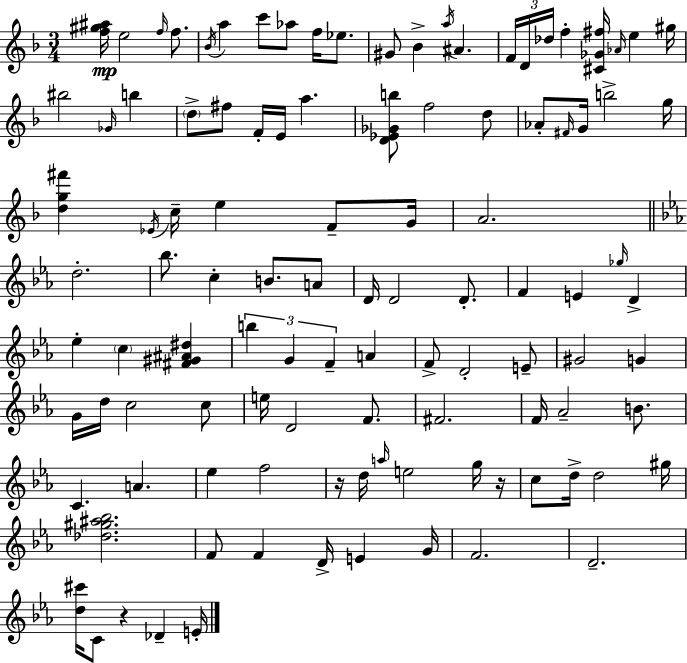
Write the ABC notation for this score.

X:1
T:
M:3/4
L:1/8
K:F
!mp![f^g^a]/2 e4 {f/2} f3/2 | {/B/2} a2 c' _a f/2 _e3/2 | ^G !accent!B2 {/a/2} ^A3 | (3F/2 D/2 _d/2 .f2 [^C_G^f]/2 {_A/2} e2 ^g/2 |
^b4 {_G/2} =b2 | !accent!d ^f .=F/2 E/2 a3 | [D_E_G=b] f4 d | ._A {^F/2} G/2 !accent!=b4 g/2 |
[dg^f']2 {/_E/2} !tenuto!c/2 =e2 !tenuto!=F G/2 | A6 ||
K:Cm
.d6 | b3/2 .c2 =B3/2 =A | D/2 D4 .D3/2 | F2 =E2 {_g/2} !accent!D2 |
.e2 c2 [^F^G^A^d]2 | (3=b2 G2 !tenuto!F2 =A2 | !accent!F .D4 !tenuto!=E | ^G4 =G2 |
G/2 d/2 c4 c | =e/2 D4 F3/2 | ^F6 | F/2 !tenuto!A4 =B3/2 |
C3 =A3 | e2 f4 | z/2 d/2 {=a/2} =e4 g/2 z/2 | c !accent!d/2 d4 ^g/2 |
[_d^g^ab]6 | F F2 !accent!D/2 =E2 G/2 | F6 | !tenuto!D6 |
[d^c']/2 =C z2 !tenuto!_D2 .=E/2 |]